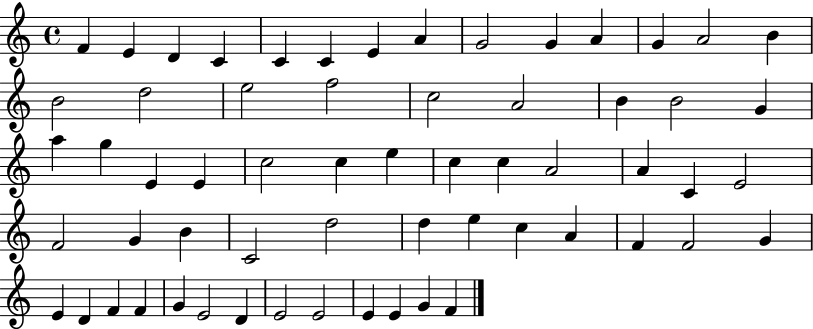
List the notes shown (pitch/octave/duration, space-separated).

F4/q E4/q D4/q C4/q C4/q C4/q E4/q A4/q G4/h G4/q A4/q G4/q A4/h B4/q B4/h D5/h E5/h F5/h C5/h A4/h B4/q B4/h G4/q A5/q G5/q E4/q E4/q C5/h C5/q E5/q C5/q C5/q A4/h A4/q C4/q E4/h F4/h G4/q B4/q C4/h D5/h D5/q E5/q C5/q A4/q F4/q F4/h G4/q E4/q D4/q F4/q F4/q G4/q E4/h D4/q E4/h E4/h E4/q E4/q G4/q F4/q